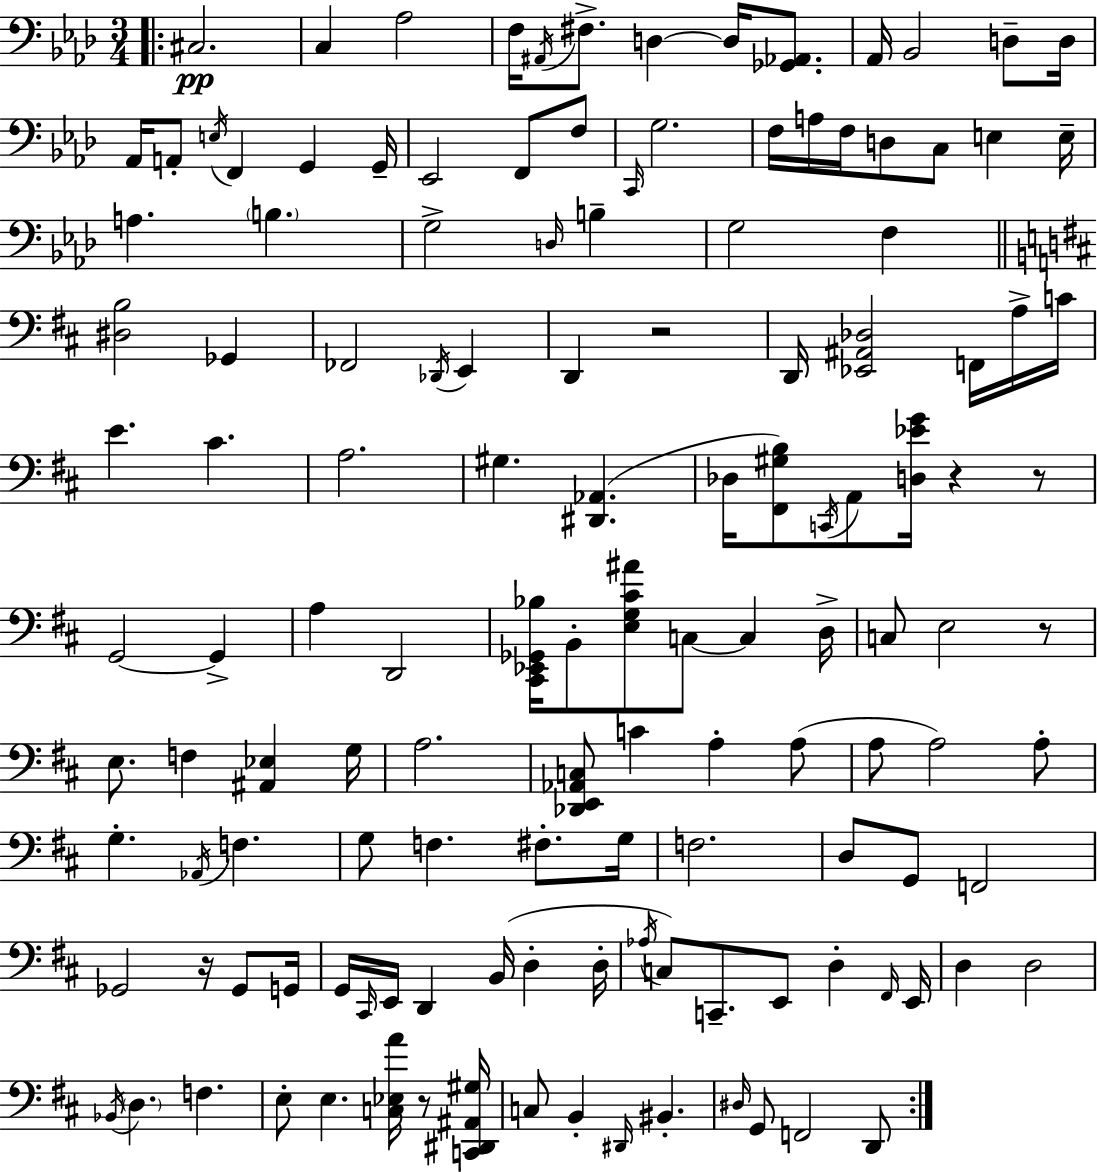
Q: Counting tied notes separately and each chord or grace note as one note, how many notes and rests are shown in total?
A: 134